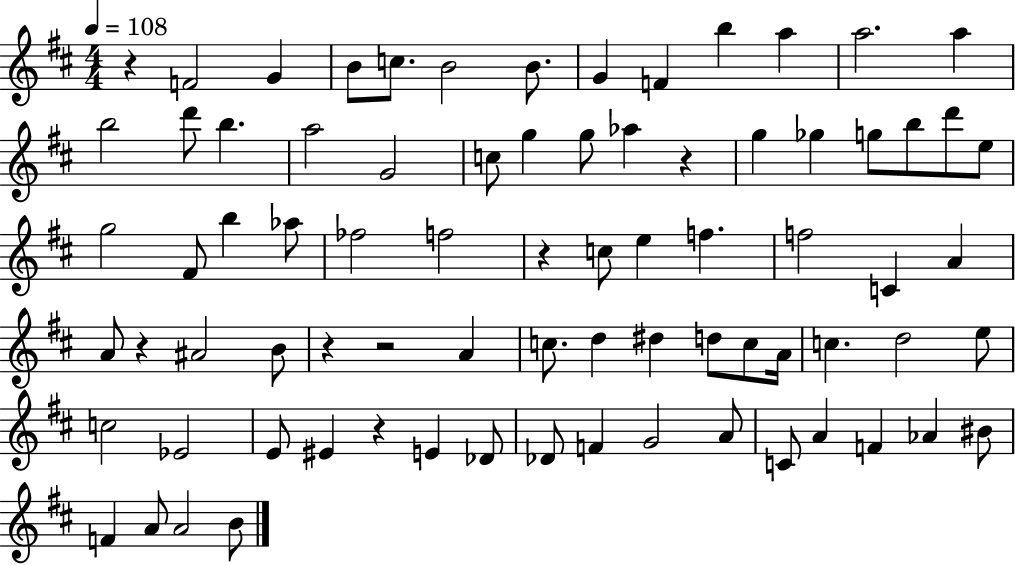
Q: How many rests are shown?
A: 7